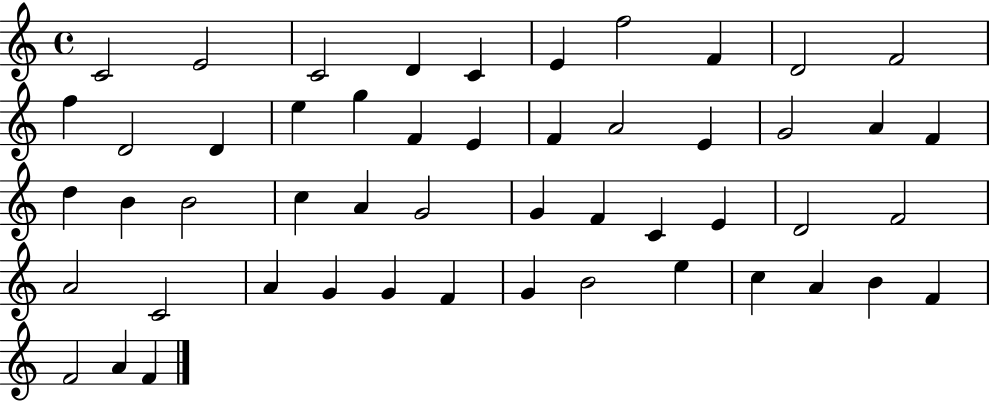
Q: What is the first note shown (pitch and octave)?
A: C4